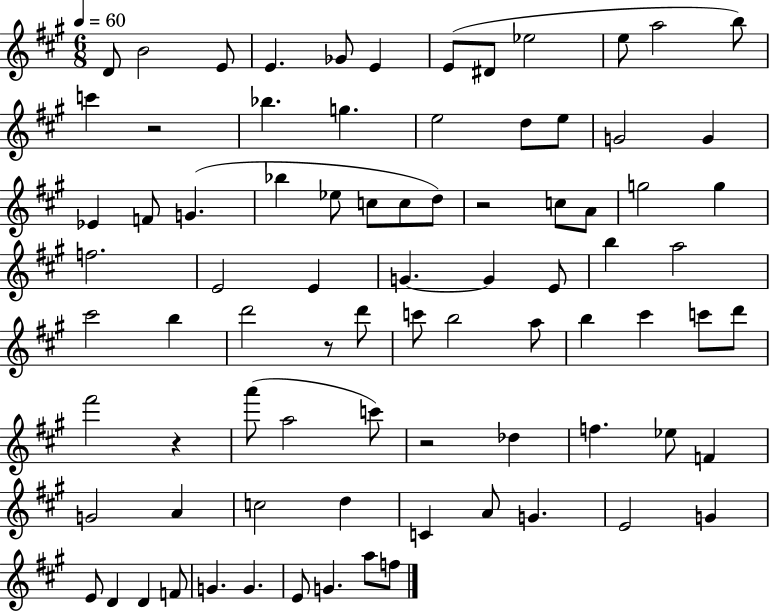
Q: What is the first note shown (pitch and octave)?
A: D4